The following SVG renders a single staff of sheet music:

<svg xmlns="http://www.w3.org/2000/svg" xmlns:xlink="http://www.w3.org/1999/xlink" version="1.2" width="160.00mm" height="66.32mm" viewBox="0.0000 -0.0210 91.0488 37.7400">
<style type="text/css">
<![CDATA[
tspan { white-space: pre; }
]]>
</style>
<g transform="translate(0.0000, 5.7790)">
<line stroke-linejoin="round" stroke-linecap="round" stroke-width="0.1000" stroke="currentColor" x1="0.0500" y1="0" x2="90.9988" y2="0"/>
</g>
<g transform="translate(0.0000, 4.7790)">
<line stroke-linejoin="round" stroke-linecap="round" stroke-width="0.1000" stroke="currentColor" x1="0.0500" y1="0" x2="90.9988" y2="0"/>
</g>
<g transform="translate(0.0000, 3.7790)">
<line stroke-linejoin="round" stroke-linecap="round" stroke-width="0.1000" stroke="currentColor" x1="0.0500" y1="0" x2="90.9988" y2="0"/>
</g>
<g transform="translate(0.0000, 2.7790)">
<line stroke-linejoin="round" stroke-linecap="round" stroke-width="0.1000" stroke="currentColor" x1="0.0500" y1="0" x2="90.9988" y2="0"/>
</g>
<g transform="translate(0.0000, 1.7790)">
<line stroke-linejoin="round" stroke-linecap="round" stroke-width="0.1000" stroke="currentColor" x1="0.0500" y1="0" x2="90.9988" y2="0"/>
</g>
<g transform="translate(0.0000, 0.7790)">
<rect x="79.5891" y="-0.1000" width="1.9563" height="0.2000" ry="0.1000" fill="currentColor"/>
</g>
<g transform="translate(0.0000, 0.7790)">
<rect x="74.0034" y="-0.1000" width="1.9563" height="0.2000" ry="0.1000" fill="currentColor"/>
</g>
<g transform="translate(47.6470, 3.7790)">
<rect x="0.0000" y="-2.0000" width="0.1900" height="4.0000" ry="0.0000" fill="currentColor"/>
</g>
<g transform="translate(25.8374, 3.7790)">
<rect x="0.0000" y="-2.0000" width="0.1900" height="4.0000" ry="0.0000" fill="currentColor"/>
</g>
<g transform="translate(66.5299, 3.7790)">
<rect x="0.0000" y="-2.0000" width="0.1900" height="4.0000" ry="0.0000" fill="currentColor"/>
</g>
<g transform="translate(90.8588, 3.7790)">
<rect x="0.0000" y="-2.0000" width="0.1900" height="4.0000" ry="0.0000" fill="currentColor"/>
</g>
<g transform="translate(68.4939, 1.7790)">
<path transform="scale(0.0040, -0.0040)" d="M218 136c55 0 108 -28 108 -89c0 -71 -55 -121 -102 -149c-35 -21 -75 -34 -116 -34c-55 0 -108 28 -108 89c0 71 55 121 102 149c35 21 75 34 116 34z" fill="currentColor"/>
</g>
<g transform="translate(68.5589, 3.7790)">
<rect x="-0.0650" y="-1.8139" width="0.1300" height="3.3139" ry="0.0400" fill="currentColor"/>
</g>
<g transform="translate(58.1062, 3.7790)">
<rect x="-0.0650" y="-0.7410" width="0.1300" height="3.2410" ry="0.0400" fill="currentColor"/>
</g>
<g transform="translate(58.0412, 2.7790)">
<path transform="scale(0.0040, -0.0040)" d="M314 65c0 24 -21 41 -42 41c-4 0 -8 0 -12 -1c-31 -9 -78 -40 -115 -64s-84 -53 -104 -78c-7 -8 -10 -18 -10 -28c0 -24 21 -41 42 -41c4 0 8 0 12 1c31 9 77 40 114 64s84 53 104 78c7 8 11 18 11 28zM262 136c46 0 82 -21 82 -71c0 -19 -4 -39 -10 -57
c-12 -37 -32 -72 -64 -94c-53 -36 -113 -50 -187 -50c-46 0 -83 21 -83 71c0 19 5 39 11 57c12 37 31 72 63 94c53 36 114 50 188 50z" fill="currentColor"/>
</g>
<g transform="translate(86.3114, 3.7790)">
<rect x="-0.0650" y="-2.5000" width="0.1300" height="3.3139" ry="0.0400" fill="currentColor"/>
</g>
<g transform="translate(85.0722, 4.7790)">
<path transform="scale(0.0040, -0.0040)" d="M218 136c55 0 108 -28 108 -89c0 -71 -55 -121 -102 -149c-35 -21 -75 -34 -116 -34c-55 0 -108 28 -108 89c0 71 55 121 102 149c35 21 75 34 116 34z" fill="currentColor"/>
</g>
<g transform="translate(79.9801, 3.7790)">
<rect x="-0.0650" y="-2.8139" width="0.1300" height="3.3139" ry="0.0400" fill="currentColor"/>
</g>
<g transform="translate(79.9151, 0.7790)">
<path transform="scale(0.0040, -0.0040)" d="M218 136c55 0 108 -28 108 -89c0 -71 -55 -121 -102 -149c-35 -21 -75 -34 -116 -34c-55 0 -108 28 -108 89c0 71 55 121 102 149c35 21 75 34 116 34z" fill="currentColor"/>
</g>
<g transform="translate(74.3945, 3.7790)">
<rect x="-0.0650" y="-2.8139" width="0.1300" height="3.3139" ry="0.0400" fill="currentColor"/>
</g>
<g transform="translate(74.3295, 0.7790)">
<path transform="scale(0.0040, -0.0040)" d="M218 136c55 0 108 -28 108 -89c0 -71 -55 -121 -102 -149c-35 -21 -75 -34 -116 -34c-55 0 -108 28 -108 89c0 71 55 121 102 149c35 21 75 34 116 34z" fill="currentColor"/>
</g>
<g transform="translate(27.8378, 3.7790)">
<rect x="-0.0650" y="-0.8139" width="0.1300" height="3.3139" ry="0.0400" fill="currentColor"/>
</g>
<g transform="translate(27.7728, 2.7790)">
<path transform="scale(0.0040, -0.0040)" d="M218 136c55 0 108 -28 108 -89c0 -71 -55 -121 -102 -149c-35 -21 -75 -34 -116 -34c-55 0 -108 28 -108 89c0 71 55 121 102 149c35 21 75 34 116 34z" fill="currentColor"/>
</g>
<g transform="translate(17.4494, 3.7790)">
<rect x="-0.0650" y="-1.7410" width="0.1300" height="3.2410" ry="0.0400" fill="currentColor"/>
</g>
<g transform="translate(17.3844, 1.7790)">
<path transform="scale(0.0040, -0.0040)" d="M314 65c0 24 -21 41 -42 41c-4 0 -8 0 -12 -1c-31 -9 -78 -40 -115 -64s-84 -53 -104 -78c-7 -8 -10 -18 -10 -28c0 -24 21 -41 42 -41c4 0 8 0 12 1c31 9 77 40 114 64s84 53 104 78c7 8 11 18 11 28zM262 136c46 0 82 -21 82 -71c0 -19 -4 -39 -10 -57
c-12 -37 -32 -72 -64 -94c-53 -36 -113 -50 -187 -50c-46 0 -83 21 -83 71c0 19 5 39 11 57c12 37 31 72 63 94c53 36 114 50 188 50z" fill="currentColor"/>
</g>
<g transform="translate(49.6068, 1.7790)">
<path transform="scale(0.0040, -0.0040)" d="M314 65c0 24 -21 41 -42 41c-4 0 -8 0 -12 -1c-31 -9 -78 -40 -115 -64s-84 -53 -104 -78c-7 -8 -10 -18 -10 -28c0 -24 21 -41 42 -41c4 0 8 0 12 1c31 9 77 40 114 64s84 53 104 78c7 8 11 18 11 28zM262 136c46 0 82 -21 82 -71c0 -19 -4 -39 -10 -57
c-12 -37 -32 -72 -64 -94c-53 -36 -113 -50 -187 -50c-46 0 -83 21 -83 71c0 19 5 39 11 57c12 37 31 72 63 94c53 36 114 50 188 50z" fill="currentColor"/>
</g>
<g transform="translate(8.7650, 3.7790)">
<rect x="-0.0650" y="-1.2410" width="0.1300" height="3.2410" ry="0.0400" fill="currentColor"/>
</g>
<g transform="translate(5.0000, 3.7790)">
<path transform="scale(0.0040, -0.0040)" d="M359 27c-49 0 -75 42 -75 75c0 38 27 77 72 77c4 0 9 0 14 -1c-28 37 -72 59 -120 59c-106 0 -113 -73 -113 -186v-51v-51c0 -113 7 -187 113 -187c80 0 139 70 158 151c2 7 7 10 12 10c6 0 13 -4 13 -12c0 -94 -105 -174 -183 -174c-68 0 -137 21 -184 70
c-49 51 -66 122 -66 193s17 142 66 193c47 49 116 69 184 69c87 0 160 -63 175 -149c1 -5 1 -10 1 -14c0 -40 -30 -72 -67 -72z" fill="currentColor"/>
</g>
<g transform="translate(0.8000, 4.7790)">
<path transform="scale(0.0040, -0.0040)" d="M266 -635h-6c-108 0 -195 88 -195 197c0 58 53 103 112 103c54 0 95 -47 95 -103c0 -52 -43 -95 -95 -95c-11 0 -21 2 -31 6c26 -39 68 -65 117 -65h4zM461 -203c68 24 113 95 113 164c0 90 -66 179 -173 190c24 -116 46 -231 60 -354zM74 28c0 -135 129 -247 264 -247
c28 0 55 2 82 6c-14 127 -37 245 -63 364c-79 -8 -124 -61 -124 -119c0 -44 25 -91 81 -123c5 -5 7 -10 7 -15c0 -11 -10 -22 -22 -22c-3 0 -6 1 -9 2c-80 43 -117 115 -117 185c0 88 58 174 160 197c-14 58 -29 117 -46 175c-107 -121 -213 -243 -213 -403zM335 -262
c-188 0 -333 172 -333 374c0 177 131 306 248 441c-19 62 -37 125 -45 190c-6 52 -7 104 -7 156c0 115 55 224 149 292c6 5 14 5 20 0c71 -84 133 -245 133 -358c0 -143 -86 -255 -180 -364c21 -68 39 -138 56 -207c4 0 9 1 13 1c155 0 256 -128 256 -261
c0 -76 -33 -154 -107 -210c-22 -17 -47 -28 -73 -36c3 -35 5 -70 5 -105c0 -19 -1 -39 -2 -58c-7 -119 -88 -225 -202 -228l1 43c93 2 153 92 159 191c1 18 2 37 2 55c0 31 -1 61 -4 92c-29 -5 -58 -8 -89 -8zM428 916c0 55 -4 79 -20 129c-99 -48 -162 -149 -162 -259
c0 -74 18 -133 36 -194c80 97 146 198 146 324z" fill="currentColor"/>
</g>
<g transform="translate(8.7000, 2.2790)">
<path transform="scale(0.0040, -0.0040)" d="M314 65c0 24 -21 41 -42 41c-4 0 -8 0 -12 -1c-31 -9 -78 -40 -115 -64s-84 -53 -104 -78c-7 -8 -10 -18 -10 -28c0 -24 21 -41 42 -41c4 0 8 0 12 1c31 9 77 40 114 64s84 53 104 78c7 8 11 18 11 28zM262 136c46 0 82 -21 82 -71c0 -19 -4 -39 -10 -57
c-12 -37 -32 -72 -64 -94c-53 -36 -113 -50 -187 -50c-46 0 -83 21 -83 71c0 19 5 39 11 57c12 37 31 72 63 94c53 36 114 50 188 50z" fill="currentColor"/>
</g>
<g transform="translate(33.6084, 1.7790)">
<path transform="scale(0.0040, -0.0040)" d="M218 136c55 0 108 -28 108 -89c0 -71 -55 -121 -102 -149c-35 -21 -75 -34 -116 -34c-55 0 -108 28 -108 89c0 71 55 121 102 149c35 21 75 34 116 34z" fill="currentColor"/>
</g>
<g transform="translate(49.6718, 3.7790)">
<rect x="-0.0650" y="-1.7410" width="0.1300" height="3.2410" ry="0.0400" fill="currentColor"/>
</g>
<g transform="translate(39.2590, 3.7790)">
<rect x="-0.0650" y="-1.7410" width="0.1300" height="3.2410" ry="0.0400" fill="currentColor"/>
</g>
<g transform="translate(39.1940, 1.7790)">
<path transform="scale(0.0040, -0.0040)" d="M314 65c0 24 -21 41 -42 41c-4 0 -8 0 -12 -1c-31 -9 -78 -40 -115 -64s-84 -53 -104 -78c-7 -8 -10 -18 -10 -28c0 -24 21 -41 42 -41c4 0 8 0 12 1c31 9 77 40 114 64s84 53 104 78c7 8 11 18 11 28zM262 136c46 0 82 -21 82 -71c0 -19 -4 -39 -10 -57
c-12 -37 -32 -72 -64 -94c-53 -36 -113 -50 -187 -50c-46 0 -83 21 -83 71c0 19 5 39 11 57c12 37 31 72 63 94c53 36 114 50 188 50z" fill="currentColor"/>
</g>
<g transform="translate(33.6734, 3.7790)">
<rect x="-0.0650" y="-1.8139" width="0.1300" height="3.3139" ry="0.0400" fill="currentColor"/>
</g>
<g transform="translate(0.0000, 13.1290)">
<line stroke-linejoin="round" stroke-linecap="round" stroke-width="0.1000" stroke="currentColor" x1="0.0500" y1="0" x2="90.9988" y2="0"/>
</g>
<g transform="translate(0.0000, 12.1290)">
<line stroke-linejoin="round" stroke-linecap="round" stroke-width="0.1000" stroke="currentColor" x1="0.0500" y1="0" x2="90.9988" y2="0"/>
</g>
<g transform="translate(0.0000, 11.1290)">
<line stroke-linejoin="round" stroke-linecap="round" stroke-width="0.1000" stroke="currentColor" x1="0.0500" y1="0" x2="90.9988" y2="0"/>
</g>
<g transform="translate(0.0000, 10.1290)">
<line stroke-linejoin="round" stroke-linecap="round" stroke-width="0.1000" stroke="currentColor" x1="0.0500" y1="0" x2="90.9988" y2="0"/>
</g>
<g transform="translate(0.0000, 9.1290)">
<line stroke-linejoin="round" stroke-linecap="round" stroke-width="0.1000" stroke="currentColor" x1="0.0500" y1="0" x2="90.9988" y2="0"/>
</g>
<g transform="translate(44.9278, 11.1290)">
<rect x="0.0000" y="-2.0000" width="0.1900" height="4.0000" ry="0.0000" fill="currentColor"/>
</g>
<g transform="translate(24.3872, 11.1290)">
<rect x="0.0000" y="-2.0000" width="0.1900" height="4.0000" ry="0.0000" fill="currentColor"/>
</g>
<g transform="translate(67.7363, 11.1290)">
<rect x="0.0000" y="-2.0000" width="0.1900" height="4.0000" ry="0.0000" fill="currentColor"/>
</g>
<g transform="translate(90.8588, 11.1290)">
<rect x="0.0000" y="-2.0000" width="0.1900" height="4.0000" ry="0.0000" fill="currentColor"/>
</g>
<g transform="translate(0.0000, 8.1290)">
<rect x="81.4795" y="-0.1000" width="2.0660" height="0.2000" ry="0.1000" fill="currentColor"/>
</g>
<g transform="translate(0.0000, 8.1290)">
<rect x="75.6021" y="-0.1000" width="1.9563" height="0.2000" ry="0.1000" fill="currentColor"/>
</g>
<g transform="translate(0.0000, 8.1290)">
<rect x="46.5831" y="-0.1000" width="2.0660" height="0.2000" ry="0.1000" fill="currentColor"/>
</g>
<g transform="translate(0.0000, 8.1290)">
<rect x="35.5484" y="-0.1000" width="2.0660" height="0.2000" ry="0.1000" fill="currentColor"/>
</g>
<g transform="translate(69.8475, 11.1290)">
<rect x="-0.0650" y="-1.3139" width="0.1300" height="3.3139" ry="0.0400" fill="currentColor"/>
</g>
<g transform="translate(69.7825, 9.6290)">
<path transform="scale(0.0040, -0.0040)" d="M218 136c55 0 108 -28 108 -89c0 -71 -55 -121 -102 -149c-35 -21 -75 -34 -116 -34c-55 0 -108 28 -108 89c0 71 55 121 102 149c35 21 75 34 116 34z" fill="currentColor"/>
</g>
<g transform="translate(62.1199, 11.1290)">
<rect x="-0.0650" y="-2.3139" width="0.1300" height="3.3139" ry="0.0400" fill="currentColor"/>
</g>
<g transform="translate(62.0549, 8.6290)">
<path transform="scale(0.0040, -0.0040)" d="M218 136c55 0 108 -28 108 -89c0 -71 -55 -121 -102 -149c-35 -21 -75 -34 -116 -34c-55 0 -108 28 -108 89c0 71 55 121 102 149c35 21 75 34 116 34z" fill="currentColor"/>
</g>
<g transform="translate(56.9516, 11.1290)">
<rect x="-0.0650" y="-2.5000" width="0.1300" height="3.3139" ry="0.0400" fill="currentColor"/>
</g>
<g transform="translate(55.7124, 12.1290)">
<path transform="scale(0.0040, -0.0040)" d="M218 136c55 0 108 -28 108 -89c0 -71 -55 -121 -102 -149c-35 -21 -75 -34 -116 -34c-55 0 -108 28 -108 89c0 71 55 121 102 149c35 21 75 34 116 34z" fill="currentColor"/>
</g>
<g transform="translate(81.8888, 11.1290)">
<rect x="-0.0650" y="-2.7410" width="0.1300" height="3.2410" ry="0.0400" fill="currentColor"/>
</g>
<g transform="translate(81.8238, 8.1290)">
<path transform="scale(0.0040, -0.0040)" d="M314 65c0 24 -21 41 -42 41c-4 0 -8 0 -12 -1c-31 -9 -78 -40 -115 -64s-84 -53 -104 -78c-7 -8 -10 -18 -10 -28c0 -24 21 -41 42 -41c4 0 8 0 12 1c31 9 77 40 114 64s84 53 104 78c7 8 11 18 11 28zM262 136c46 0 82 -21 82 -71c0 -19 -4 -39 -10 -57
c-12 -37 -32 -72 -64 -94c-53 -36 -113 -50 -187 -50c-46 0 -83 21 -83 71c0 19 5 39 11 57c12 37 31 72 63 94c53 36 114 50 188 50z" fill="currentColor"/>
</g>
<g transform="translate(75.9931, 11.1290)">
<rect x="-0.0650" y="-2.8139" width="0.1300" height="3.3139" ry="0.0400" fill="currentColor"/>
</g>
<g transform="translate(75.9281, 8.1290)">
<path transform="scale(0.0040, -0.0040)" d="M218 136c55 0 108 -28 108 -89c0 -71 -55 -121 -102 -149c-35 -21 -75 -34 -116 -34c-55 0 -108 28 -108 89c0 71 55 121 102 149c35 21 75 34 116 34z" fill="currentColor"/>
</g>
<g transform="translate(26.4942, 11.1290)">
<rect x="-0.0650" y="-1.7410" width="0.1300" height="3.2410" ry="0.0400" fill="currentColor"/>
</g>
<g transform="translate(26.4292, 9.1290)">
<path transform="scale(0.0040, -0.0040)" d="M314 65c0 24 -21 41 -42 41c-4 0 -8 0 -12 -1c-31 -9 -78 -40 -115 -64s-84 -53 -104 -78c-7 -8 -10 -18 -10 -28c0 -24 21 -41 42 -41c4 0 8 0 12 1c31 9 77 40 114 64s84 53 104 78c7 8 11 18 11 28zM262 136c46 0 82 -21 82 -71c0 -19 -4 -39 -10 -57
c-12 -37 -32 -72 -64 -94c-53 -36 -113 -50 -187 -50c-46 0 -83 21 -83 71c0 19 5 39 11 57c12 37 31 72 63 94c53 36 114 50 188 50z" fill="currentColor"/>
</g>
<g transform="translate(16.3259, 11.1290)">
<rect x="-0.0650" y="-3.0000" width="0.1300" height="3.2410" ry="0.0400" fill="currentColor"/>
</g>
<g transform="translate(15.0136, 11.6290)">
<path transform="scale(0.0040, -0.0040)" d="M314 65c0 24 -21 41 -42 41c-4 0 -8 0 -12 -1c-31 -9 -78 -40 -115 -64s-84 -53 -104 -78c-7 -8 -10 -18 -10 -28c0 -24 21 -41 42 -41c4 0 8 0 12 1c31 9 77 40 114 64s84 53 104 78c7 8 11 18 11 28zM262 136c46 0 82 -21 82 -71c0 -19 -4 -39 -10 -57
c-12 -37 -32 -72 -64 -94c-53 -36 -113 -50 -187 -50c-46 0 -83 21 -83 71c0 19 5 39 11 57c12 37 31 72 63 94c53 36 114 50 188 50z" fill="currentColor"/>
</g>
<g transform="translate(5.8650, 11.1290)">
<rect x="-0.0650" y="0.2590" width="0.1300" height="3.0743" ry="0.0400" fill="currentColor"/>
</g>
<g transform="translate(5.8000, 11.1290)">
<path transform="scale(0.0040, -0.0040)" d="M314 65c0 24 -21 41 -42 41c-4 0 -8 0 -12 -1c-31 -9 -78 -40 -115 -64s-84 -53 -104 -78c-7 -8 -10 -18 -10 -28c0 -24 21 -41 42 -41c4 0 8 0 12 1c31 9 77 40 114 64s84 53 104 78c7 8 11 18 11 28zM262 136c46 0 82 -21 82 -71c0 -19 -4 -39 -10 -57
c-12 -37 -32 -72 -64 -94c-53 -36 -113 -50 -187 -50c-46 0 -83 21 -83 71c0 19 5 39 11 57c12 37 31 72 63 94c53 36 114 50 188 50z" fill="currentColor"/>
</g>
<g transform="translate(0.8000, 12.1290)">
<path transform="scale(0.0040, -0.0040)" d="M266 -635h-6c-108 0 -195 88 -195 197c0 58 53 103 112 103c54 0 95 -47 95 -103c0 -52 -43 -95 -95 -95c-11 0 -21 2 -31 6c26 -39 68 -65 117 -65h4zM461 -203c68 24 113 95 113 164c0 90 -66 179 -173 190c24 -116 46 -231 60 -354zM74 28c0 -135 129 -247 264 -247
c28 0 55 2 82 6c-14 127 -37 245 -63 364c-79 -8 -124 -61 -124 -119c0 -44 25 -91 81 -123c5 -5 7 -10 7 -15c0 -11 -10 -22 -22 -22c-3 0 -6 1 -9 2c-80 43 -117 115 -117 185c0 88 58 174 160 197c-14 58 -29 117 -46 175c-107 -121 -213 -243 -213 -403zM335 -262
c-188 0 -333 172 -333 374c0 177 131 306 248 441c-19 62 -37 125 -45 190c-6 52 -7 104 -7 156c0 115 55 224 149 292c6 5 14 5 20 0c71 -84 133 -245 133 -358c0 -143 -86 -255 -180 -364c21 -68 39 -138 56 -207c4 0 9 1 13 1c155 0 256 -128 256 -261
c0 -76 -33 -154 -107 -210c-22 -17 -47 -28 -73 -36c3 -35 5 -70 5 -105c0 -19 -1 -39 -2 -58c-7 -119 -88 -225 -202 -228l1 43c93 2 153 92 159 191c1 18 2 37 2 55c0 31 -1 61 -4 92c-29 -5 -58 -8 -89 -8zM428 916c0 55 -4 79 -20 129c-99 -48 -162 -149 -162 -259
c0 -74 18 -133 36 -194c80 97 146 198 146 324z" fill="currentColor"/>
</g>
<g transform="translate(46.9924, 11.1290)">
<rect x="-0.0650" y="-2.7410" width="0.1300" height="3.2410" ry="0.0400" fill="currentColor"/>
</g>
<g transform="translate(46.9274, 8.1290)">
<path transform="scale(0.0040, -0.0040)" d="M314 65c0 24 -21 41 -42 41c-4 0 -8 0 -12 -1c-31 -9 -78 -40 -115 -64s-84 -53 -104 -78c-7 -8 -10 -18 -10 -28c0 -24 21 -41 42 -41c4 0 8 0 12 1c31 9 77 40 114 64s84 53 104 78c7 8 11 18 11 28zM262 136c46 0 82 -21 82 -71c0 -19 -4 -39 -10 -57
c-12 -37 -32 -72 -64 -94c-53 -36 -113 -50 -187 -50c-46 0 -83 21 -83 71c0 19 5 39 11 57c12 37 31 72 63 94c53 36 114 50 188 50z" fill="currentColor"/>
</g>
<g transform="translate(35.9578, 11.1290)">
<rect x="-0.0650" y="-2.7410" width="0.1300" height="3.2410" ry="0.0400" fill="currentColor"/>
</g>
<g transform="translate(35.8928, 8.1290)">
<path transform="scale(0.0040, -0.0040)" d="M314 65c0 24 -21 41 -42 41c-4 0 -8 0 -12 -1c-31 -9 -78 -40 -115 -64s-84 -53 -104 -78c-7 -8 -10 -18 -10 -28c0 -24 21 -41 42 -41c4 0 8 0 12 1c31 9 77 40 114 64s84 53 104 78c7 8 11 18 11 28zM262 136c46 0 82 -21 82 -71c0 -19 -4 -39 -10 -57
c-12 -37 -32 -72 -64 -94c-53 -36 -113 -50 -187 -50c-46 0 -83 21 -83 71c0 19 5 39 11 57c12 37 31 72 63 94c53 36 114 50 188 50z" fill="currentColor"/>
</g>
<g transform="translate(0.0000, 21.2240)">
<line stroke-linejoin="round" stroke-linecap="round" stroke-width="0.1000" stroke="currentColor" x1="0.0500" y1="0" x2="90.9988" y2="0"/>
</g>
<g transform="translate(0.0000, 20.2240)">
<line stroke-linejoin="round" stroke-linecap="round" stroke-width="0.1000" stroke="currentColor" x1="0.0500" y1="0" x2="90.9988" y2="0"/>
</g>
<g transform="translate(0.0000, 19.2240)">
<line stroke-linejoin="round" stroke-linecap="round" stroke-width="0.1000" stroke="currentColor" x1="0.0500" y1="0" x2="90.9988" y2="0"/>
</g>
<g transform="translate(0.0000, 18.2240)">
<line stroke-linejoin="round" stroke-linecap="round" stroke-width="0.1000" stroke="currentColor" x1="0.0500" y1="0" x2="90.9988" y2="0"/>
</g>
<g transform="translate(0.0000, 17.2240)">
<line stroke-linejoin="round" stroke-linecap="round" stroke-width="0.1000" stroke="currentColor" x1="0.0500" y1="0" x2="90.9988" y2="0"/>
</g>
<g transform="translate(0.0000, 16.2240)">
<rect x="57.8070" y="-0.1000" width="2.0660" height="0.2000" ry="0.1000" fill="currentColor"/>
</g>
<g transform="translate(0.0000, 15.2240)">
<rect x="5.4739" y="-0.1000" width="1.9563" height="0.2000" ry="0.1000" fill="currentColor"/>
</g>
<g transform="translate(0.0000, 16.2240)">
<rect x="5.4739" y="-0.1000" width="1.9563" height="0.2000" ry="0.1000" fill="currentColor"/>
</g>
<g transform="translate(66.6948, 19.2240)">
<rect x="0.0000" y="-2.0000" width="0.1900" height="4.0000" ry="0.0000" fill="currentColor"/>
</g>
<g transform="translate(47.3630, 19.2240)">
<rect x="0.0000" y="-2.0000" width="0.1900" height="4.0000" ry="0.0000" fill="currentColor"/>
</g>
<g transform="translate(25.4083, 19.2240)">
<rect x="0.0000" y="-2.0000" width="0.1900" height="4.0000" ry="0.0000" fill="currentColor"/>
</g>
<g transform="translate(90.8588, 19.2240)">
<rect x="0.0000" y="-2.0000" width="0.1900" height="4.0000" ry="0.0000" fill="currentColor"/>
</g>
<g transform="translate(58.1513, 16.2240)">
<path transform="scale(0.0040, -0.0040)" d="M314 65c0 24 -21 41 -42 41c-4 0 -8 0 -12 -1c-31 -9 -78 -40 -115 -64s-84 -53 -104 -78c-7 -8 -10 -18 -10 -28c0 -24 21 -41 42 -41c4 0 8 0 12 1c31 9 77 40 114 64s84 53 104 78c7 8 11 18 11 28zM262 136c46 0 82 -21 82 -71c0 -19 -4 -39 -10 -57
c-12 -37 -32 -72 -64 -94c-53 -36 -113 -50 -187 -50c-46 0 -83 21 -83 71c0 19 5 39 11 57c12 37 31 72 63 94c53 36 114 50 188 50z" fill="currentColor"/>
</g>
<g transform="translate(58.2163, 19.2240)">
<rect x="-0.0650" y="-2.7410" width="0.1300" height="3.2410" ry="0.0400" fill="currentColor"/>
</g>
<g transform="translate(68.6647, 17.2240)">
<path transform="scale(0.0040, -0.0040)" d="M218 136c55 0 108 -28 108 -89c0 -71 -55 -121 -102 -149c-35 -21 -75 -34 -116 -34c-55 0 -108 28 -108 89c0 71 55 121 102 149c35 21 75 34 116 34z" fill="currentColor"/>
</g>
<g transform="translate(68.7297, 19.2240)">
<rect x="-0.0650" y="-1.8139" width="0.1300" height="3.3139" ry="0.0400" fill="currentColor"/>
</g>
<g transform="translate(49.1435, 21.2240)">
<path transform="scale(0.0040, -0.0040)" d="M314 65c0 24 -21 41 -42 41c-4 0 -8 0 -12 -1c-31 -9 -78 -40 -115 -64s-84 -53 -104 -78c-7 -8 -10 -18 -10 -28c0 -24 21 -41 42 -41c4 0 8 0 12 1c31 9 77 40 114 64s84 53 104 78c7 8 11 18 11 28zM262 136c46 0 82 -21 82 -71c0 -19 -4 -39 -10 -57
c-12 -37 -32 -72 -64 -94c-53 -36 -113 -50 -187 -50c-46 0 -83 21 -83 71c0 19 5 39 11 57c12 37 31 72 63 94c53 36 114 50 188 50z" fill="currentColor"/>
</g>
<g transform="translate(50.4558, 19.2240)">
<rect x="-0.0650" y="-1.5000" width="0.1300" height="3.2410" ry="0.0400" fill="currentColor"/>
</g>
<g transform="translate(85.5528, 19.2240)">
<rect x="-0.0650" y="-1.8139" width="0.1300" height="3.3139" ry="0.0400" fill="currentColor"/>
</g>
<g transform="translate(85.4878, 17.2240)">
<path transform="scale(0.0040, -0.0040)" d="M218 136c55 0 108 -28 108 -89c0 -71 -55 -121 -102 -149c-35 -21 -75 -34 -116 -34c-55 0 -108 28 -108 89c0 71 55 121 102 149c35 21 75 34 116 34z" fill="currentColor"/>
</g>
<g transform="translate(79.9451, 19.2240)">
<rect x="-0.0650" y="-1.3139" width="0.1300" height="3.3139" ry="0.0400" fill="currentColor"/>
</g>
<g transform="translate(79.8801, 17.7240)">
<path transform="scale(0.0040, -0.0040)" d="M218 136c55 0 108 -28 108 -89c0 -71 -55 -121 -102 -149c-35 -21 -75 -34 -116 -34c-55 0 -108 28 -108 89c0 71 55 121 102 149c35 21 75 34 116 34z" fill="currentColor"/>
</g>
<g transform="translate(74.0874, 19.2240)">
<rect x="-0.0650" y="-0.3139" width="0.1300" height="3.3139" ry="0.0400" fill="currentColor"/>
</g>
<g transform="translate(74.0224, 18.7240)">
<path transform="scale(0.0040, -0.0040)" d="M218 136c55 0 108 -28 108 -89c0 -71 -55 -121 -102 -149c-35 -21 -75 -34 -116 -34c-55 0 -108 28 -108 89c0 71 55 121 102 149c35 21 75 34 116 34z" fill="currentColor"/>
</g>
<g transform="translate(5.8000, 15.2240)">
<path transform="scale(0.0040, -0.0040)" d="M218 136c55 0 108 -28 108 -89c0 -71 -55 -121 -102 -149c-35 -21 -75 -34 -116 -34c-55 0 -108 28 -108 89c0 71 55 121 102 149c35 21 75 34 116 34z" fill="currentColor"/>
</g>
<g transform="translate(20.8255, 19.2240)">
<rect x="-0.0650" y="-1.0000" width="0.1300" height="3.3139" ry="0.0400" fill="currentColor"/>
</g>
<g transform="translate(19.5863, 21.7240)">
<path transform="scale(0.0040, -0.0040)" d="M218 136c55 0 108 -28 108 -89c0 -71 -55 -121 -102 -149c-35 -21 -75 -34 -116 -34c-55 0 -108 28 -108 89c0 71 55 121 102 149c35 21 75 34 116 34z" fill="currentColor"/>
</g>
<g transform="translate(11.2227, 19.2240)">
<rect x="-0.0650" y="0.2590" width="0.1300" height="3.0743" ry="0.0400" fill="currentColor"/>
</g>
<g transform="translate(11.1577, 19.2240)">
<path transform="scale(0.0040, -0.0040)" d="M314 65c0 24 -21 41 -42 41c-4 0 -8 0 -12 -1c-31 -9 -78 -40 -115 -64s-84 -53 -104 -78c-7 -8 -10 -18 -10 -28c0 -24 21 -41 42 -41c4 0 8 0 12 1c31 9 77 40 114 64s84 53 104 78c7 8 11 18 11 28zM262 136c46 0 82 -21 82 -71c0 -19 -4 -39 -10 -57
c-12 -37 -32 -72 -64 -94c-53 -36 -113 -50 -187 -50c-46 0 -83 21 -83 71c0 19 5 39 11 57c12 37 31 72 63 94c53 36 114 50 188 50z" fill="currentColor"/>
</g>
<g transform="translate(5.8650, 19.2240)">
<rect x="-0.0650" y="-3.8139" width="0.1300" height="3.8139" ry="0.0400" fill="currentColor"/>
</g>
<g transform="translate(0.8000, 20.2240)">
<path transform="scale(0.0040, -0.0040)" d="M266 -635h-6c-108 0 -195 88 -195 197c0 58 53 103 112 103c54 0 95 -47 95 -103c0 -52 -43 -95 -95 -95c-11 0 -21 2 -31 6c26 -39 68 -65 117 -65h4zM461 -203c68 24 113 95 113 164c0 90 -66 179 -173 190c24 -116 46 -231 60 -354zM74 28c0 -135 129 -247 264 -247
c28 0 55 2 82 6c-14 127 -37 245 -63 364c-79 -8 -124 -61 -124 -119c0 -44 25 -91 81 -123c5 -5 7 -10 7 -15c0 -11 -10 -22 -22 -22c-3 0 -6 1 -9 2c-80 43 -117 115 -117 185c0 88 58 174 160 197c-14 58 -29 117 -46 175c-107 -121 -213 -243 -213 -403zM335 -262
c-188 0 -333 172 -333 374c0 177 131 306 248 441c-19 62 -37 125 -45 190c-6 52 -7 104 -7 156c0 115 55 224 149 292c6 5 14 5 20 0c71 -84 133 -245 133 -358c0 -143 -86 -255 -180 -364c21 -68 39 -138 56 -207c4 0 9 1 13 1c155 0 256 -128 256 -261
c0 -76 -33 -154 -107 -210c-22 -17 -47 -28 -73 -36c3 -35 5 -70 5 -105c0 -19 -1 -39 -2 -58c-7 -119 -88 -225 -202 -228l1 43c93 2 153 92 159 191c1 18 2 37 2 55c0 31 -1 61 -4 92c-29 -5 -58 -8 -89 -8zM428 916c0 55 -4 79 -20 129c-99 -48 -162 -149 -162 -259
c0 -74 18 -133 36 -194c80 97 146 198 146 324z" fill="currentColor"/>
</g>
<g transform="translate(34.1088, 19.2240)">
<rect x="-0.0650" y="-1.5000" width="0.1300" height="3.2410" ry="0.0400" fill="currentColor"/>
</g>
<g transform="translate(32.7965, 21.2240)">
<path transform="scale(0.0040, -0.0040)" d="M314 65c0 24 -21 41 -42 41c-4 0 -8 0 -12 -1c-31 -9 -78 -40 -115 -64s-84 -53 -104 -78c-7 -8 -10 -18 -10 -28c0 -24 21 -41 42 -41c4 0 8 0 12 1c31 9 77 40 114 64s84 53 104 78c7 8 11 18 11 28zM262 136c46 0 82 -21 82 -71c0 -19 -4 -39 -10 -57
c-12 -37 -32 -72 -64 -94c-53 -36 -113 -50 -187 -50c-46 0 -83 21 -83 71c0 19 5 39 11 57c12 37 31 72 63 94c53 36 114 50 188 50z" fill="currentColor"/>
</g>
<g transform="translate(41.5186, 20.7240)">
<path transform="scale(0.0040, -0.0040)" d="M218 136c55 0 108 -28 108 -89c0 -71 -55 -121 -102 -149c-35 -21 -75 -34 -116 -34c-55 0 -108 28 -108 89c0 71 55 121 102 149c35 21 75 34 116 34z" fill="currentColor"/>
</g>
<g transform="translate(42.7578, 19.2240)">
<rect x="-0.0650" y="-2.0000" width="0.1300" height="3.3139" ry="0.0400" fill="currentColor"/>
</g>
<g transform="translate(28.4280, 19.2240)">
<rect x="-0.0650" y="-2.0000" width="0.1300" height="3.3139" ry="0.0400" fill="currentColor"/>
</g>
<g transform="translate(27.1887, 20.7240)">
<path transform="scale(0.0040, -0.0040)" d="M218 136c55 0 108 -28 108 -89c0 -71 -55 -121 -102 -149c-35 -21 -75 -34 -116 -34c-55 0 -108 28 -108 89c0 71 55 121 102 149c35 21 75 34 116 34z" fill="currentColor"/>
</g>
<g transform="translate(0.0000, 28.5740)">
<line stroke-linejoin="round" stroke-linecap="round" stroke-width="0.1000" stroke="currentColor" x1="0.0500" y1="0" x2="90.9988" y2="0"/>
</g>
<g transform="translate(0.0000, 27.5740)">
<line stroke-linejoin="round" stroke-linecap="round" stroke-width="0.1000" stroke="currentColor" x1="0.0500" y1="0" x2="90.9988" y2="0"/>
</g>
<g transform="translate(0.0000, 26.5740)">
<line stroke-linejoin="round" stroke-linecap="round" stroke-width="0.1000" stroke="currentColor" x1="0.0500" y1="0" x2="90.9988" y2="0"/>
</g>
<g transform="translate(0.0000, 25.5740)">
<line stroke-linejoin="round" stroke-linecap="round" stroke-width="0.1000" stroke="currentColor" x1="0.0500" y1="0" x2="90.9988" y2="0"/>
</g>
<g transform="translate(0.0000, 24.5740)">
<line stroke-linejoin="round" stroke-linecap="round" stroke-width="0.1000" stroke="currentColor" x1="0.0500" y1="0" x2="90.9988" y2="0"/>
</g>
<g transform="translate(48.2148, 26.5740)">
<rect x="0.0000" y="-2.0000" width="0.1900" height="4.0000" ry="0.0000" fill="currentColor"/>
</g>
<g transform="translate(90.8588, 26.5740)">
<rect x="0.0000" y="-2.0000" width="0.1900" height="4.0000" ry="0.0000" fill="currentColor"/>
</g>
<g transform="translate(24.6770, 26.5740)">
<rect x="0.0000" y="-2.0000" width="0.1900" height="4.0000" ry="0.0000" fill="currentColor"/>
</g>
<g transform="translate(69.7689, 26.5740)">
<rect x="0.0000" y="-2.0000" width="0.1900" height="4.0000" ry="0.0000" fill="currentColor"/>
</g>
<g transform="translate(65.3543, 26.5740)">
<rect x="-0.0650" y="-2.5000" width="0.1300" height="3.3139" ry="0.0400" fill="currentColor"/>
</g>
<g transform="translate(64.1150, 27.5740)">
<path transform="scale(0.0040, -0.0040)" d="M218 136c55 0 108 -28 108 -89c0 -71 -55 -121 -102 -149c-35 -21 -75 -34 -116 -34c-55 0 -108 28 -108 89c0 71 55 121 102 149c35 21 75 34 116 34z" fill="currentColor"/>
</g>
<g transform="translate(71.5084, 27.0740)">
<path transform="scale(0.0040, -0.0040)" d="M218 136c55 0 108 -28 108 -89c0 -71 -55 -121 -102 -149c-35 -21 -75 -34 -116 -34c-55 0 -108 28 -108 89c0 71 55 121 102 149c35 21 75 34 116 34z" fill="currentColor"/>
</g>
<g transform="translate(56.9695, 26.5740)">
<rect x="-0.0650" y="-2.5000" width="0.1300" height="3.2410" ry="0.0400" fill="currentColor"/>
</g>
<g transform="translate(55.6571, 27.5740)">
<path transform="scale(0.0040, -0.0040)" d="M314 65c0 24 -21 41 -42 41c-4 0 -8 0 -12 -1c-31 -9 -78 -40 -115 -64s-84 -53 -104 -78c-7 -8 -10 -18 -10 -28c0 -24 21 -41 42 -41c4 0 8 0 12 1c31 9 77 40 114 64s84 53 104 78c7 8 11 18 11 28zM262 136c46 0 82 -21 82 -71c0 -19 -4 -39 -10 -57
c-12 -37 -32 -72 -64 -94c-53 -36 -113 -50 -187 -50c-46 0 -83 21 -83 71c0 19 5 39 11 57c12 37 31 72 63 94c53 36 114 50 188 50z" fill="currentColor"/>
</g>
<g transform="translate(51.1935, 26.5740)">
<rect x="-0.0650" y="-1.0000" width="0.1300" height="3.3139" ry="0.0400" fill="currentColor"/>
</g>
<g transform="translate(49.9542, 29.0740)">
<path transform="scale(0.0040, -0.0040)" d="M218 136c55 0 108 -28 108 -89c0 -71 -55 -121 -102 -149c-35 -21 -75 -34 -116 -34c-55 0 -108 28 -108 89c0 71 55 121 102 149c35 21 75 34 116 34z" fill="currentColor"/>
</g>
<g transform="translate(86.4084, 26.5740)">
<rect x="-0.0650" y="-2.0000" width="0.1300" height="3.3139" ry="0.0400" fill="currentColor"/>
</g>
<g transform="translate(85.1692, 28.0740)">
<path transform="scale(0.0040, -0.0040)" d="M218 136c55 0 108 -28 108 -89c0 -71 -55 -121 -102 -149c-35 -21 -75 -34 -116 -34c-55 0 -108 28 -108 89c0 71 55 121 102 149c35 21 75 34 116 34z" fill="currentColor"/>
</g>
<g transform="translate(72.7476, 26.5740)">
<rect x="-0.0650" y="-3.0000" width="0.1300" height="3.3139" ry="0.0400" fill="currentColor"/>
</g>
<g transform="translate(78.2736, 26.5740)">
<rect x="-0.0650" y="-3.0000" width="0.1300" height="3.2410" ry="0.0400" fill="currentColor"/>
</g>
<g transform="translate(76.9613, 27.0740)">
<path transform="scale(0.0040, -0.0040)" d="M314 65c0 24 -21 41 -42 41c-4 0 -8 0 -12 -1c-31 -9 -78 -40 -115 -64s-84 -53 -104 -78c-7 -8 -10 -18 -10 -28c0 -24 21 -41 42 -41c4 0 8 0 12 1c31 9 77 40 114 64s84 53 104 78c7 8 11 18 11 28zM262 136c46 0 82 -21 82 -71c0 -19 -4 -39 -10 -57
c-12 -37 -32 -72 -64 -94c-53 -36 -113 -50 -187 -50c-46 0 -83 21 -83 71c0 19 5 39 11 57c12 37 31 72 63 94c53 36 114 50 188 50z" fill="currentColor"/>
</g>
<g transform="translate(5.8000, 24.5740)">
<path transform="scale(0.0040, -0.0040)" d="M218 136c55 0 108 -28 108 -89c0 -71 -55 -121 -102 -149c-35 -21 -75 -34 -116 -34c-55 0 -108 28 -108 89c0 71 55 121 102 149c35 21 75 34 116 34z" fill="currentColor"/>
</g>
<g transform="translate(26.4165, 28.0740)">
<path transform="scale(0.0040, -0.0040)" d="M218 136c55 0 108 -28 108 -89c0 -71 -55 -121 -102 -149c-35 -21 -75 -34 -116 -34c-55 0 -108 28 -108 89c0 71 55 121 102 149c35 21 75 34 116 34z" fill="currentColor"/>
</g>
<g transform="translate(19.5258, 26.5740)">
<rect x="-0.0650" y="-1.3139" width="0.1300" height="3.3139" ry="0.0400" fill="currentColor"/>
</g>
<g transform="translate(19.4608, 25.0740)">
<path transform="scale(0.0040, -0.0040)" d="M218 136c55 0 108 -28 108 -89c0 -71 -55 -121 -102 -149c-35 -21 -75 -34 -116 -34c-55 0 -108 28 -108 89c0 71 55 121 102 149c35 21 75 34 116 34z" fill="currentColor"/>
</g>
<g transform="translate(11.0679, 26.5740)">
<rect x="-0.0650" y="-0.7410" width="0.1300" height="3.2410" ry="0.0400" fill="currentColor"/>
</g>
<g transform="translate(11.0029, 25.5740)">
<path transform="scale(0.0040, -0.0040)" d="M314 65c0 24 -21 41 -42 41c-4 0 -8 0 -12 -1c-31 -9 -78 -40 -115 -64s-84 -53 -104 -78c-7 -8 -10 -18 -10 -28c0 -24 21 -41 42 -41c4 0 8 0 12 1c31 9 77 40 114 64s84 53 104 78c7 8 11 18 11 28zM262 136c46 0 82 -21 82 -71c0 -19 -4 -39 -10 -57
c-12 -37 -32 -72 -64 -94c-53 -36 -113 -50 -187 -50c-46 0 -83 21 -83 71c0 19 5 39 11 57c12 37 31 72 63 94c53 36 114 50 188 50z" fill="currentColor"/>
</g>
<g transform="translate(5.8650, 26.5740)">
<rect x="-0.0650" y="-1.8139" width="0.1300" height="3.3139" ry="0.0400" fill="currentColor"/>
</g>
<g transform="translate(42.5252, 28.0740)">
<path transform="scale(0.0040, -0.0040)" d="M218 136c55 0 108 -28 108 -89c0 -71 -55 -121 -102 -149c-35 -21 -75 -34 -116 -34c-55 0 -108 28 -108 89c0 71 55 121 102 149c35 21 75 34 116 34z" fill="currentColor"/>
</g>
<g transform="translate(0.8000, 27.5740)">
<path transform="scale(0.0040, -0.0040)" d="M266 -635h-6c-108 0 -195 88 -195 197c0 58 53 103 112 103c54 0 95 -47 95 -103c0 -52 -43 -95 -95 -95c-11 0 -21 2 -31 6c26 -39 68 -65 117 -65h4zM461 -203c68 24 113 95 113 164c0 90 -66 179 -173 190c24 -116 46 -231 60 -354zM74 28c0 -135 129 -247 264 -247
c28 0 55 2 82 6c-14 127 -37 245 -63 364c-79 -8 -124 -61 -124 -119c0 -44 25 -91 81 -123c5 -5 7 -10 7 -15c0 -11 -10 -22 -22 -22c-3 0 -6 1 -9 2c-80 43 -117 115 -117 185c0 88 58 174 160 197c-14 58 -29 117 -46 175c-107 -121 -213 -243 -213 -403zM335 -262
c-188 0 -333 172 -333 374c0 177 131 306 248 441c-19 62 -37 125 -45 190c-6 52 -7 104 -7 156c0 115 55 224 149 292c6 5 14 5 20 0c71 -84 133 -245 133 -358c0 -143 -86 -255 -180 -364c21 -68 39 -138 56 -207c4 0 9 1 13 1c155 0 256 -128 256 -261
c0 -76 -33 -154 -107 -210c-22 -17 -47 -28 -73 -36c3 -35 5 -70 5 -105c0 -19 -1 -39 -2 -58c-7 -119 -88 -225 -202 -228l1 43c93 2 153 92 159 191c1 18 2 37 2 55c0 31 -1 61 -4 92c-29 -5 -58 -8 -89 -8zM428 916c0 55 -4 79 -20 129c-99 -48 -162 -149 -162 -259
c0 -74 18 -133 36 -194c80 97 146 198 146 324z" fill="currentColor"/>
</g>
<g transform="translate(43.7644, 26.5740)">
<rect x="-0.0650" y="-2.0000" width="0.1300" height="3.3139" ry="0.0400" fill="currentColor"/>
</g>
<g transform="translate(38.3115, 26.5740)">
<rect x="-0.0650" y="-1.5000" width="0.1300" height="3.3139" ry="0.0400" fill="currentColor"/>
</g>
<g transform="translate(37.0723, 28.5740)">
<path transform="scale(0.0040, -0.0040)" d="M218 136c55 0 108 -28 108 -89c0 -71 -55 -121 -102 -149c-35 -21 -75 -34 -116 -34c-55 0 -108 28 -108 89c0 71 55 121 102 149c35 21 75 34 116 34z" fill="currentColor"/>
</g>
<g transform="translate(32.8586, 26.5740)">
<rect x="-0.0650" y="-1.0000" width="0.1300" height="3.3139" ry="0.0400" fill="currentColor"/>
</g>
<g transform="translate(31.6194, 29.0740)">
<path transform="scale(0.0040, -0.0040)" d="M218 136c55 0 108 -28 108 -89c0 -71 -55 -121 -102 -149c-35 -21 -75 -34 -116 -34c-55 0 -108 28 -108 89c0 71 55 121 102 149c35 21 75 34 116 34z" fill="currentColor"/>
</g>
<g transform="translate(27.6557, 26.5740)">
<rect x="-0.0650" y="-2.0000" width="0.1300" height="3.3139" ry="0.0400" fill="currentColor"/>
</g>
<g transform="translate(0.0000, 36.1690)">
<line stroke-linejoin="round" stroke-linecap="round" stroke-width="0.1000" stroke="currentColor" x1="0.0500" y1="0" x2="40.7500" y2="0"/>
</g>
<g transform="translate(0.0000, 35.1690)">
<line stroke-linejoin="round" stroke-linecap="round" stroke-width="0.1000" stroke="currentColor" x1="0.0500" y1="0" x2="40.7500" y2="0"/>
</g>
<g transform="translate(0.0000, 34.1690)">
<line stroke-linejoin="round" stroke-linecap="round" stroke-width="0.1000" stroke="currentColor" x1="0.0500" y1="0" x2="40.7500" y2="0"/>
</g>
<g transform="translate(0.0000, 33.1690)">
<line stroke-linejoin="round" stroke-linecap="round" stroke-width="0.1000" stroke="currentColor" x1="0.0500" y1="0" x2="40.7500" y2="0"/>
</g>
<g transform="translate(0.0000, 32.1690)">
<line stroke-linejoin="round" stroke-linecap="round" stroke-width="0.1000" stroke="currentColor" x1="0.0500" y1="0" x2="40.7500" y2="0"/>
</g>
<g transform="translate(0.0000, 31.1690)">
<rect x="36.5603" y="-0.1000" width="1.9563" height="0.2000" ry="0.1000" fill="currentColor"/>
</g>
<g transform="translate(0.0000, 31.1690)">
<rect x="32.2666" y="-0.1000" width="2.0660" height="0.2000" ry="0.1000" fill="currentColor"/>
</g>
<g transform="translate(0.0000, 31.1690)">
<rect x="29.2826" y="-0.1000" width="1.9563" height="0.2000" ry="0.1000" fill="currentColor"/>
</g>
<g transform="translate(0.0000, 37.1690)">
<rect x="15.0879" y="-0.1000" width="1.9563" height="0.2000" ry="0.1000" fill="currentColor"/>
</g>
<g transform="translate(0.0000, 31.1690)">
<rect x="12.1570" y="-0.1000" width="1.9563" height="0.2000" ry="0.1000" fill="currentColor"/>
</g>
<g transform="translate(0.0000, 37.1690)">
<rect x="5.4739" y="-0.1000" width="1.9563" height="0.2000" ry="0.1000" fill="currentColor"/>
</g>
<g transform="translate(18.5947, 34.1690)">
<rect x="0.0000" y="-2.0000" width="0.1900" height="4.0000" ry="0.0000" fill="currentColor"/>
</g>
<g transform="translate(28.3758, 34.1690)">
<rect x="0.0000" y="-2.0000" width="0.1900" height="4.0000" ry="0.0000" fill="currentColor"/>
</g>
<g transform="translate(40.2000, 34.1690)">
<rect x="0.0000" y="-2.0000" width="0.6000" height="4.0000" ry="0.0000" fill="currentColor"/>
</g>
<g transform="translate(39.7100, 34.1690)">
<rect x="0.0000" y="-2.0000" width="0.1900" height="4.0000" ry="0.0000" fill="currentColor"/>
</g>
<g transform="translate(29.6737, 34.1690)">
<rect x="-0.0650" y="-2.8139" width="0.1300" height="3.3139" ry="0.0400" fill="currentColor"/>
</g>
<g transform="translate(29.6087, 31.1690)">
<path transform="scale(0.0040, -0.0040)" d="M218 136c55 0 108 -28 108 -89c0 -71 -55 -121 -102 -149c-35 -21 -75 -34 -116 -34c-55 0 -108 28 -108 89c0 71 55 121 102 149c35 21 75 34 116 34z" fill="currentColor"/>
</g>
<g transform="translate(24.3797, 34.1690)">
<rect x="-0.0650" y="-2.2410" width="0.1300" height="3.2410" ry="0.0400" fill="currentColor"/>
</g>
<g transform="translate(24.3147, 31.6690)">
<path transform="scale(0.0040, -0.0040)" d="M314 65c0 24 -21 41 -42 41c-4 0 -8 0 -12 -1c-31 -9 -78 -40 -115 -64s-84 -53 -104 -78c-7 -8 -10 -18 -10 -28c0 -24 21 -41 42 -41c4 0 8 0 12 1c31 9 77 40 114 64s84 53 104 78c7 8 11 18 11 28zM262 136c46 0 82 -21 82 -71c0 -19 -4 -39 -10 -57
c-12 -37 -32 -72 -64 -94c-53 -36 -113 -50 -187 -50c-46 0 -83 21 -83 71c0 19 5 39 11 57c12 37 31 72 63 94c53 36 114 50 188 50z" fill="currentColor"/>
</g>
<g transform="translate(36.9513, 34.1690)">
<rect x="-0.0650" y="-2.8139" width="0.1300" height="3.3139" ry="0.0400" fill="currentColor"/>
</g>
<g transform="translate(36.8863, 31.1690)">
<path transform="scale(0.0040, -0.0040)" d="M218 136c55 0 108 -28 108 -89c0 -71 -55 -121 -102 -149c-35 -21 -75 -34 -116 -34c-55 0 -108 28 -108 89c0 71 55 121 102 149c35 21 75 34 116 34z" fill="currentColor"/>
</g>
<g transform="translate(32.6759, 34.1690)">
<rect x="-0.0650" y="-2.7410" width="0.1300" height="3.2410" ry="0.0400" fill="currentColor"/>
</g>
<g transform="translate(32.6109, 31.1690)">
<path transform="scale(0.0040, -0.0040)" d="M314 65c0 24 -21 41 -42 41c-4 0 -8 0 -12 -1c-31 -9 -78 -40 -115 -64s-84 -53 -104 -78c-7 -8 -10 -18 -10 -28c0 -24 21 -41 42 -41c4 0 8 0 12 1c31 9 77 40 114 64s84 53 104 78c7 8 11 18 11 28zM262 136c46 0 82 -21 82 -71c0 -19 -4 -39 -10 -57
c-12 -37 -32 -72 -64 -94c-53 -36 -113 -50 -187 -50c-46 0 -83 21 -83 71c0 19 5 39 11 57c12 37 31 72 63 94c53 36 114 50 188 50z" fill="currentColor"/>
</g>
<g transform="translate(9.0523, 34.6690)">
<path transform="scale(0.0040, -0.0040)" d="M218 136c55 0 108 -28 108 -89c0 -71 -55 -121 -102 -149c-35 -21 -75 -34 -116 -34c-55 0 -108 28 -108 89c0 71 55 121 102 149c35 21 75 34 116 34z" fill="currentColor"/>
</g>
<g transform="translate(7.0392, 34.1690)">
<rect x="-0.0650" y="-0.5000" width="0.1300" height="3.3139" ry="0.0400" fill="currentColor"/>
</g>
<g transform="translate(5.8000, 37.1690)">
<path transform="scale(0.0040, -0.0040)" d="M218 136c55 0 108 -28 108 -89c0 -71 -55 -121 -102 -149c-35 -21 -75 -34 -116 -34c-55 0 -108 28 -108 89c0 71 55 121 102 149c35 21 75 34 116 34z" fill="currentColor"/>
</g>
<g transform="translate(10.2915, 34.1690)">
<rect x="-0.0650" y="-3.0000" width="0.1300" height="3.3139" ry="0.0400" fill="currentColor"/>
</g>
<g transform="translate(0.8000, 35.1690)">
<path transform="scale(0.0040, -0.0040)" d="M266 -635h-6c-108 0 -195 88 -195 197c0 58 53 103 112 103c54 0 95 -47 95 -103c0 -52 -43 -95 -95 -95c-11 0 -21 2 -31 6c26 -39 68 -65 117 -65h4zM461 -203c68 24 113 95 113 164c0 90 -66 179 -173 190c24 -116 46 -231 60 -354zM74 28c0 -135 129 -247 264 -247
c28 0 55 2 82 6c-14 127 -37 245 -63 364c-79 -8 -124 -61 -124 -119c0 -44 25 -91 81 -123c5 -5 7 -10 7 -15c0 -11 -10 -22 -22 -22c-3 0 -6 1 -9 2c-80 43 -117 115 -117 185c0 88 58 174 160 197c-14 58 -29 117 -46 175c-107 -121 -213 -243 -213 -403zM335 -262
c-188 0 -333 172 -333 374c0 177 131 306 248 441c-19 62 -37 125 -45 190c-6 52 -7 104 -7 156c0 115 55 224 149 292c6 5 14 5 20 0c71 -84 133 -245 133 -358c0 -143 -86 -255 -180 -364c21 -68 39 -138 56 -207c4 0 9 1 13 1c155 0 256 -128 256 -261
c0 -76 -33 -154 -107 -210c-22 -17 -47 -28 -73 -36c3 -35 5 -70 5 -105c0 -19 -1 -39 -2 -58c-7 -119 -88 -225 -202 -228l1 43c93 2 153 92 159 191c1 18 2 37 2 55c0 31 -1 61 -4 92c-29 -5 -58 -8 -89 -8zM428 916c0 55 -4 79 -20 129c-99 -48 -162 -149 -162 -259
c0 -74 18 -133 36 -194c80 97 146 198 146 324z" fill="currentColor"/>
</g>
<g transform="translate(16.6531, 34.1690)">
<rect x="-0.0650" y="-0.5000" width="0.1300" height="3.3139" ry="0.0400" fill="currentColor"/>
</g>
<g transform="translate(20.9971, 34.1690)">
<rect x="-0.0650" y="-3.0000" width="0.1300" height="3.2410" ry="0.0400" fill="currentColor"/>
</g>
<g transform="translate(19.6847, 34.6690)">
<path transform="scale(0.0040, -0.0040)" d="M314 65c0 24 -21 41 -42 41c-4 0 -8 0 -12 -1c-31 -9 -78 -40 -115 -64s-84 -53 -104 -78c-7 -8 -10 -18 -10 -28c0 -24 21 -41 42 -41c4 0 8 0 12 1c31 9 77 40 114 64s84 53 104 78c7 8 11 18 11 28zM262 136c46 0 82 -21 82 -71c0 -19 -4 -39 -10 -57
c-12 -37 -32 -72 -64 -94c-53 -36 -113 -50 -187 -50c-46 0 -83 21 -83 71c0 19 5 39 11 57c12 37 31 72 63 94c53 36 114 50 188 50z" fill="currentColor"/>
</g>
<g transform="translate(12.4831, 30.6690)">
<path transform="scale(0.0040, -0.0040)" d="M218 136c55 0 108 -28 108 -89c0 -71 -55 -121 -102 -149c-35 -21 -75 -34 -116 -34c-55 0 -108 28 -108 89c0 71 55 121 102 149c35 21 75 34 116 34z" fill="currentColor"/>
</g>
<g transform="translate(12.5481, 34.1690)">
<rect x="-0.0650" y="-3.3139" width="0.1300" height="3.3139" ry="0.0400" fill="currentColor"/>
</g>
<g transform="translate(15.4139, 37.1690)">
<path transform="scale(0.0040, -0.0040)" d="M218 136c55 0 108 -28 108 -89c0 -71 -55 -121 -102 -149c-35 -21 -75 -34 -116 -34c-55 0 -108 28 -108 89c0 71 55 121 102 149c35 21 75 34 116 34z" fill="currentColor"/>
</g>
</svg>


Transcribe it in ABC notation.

X:1
T:
M:C
L:1/8
K:C
e4 f4 | d2 f2 f4 | f4 d4 | f2 a2 a2 G2 |
B4 A4 | f4 a4 | a4 G2 g2 | e2 a2 a4 |
c'2 B4 D2 | F2 E4 F2 | E4 a4 | f2 c2 e2 f2 |
f2 d4 e2 | F2 D2 E2 F2 | D2 G4 G2 | A2 A4 F2 |
C2 A2 b2 C2 | A4 g4 | a2 a4 a2 |]